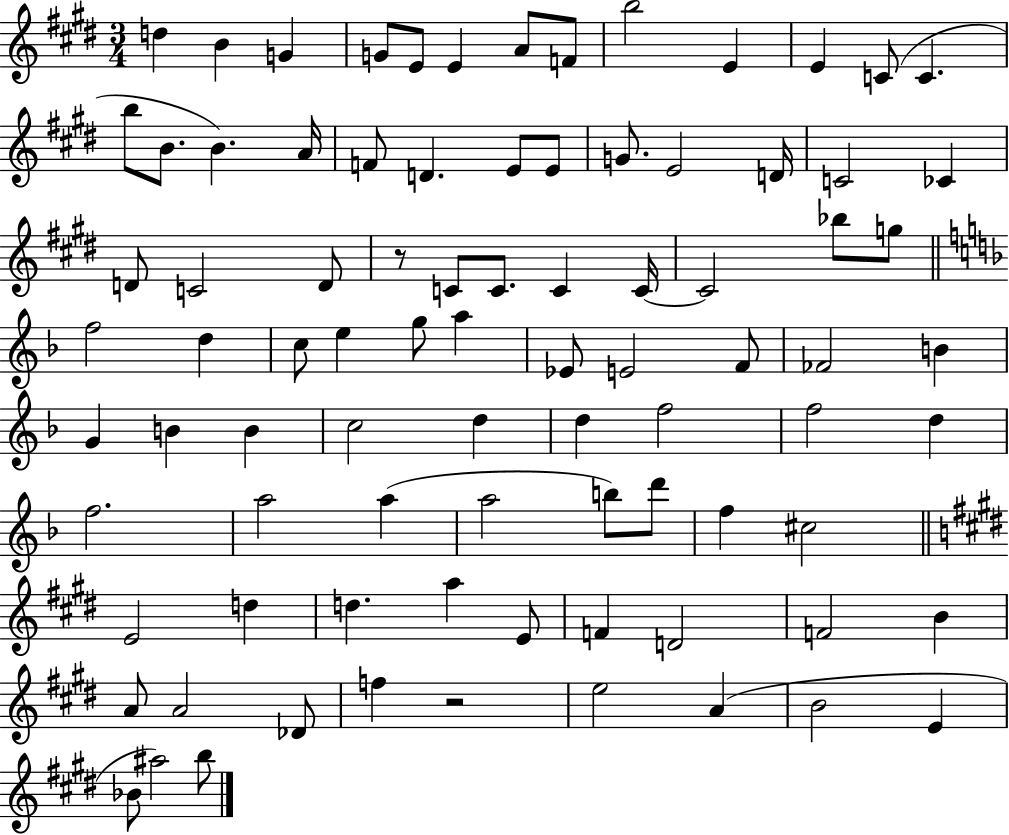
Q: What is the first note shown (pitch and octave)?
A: D5